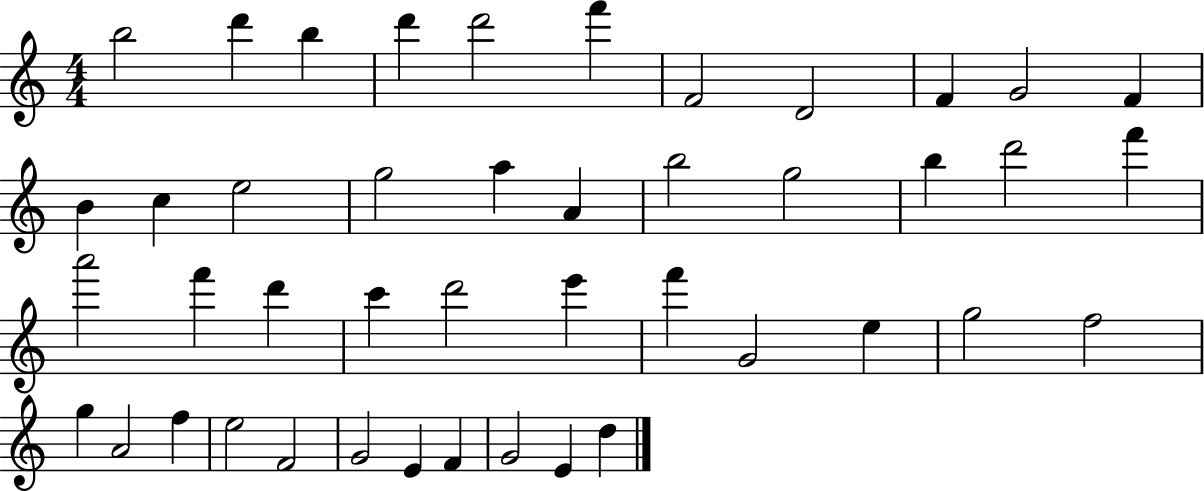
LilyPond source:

{
  \clef treble
  \numericTimeSignature
  \time 4/4
  \key c \major
  b''2 d'''4 b''4 | d'''4 d'''2 f'''4 | f'2 d'2 | f'4 g'2 f'4 | \break b'4 c''4 e''2 | g''2 a''4 a'4 | b''2 g''2 | b''4 d'''2 f'''4 | \break a'''2 f'''4 d'''4 | c'''4 d'''2 e'''4 | f'''4 g'2 e''4 | g''2 f''2 | \break g''4 a'2 f''4 | e''2 f'2 | g'2 e'4 f'4 | g'2 e'4 d''4 | \break \bar "|."
}